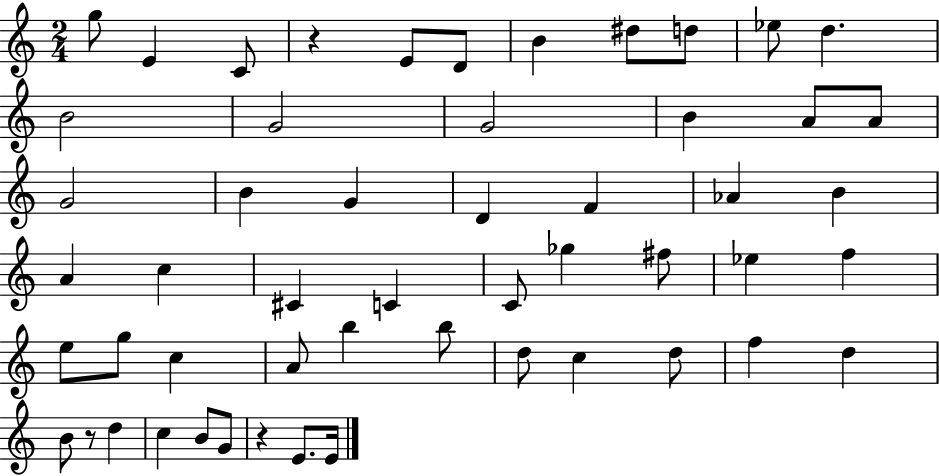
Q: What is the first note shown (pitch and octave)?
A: G5